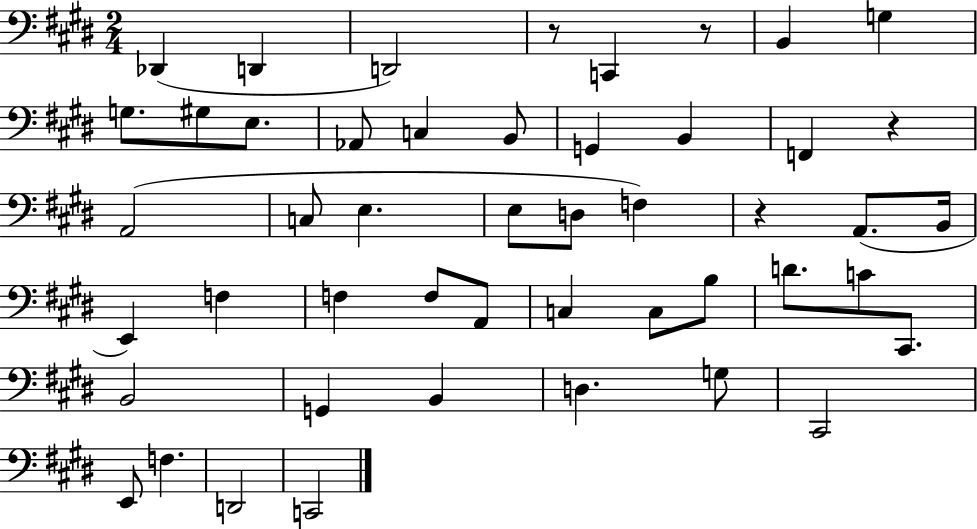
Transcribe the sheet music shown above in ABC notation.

X:1
T:
M:2/4
L:1/8
K:E clef=bass
(_D,,2 =D,,2 | =D,,4) | z =C,,2 z | B,,2 =G,2 |
=G,3/2 ^G, E,3/2 | _A,, =C,2 B,, | =G,,2 B,,2 | =F,,2 z2 |
(A,,4 | =C, E,3 | E, =D, =F,2) | z2 (A,,3/2 B,,/2 |
E,,2) =F,2 | =F,2 =F, A,, | =C,2 =C, B, | =D3/2 =C ^C,,3/2 |
B,,4 | =G,,2 B,,2 | =D,3 =G, | C,,4 |
E,, =F,3 | =D,,4 | =C,,4 |]